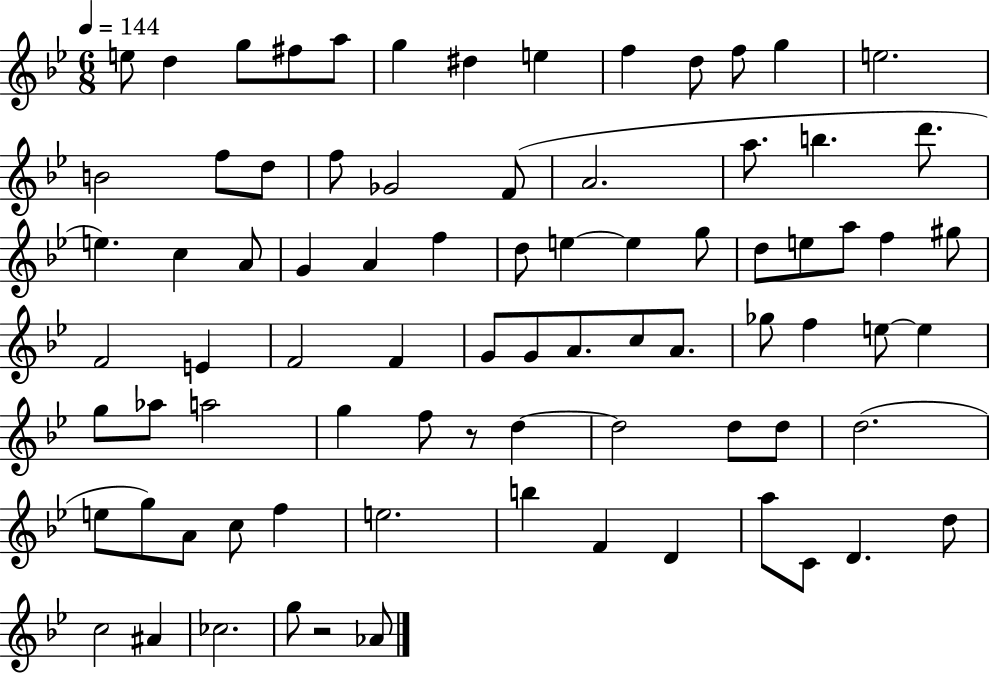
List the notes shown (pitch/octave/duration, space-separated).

E5/e D5/q G5/e F#5/e A5/e G5/q D#5/q E5/q F5/q D5/e F5/e G5/q E5/h. B4/h F5/e D5/e F5/e Gb4/h F4/e A4/h. A5/e. B5/q. D6/e. E5/q. C5/q A4/e G4/q A4/q F5/q D5/e E5/q E5/q G5/e D5/e E5/e A5/e F5/q G#5/e F4/h E4/q F4/h F4/q G4/e G4/e A4/e. C5/e A4/e. Gb5/e F5/q E5/e E5/q G5/e Ab5/e A5/h G5/q F5/e R/e D5/q D5/h D5/e D5/e D5/h. E5/e G5/e A4/e C5/e F5/q E5/h. B5/q F4/q D4/q A5/e C4/e D4/q. D5/e C5/h A#4/q Cb5/h. G5/e R/h Ab4/e